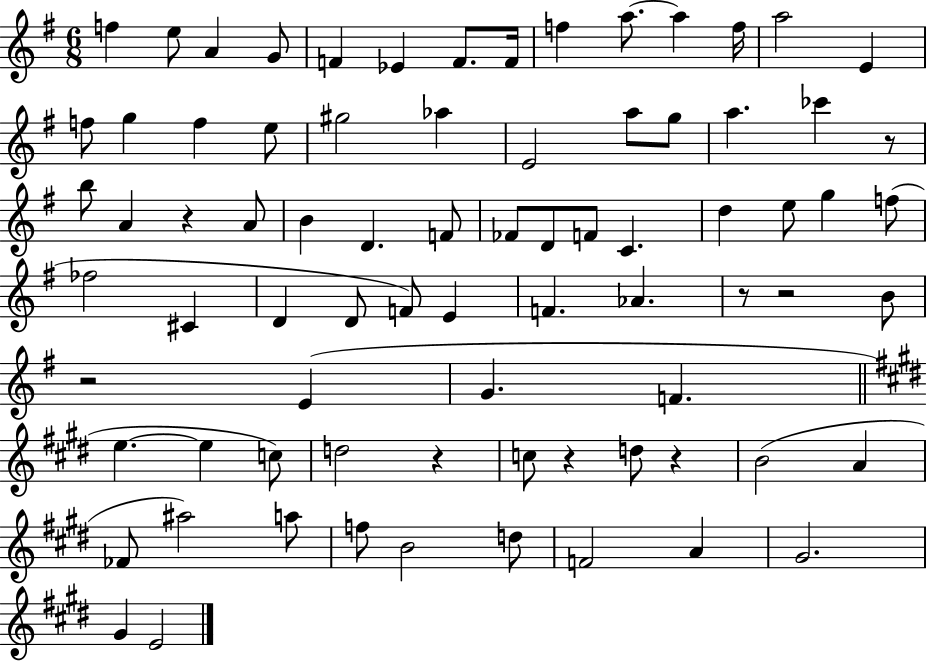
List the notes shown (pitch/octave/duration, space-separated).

F5/q E5/e A4/q G4/e F4/q Eb4/q F4/e. F4/s F5/q A5/e. A5/q F5/s A5/h E4/q F5/e G5/q F5/q E5/e G#5/h Ab5/q E4/h A5/e G5/e A5/q. Cb6/q R/e B5/e A4/q R/q A4/e B4/q D4/q. F4/e Fb4/e D4/e F4/e C4/q. D5/q E5/e G5/q F5/e Fb5/h C#4/q D4/q D4/e F4/e E4/q F4/q. Ab4/q. R/e R/h B4/e R/h E4/q G4/q. F4/q. E5/q. E5/q C5/e D5/h R/q C5/e R/q D5/e R/q B4/h A4/q Fb4/e A#5/h A5/e F5/e B4/h D5/e F4/h A4/q G#4/h. G#4/q E4/h